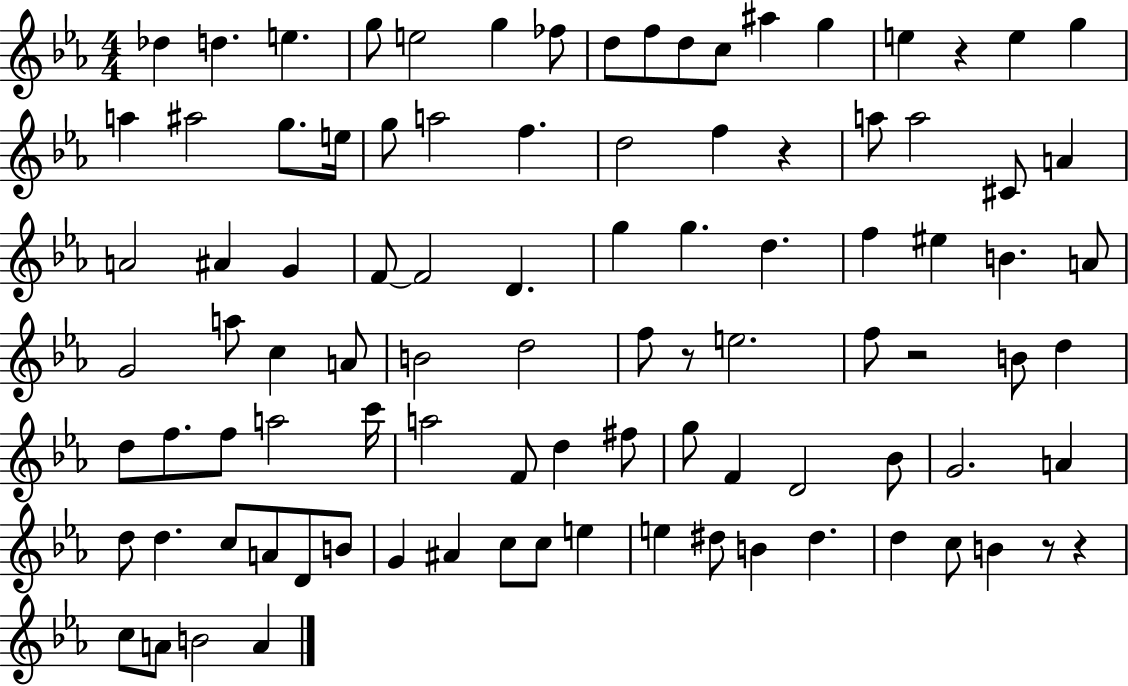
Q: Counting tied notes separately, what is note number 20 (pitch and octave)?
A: E5